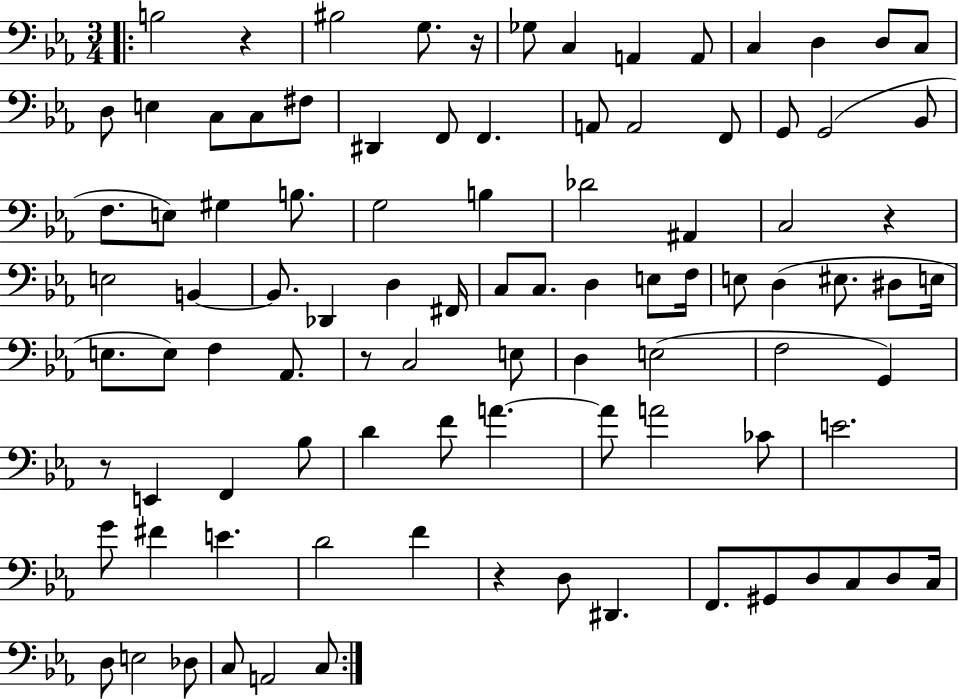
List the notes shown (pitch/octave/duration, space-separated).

B3/h R/q B#3/h G3/e. R/s Gb3/e C3/q A2/q A2/e C3/q D3/q D3/e C3/e D3/e E3/q C3/e C3/e F#3/e D#2/q F2/e F2/q. A2/e A2/h F2/e G2/e G2/h Bb2/e F3/e. E3/e G#3/q B3/e. G3/h B3/q Db4/h A#2/q C3/h R/q E3/h B2/q B2/e. Db2/q D3/q F#2/s C3/e C3/e. D3/q E3/e F3/s E3/e D3/q E#3/e. D#3/e E3/s E3/e. E3/e F3/q Ab2/e. R/e C3/h E3/e D3/q E3/h F3/h G2/q R/e E2/q F2/q Bb3/e D4/q F4/e A4/q. A4/e A4/h Cb4/e E4/h. G4/e F#4/q E4/q. D4/h F4/q R/q D3/e D#2/q. F2/e. G#2/e D3/e C3/e D3/e C3/s D3/e E3/h Db3/e C3/e A2/h C3/e